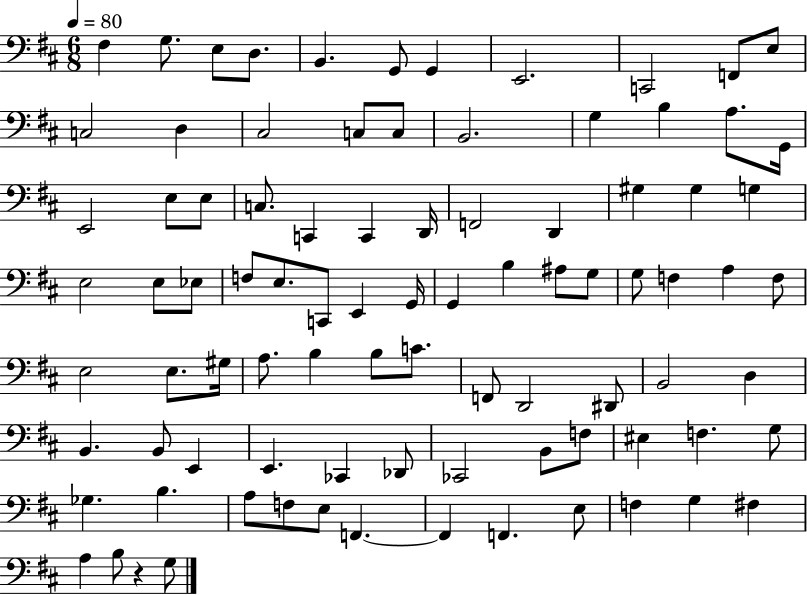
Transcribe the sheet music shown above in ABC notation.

X:1
T:
M:6/8
L:1/8
Q:1/4=80
K:D clef=bass
F,2 G,3/2 E, D,3/2 | B,,3 G,, G,,2 | E,,6 | =C,,4 =F,, E, |
=C,4 D,2 | C,4 =C, =C, | B,,6 | G,2 B,2 A,3/2 G,,/2 |
E,,4 E, E, | =C,3/2 =C,,2 =C,,2 D,,/2 | =F,,4 D,,2 | ^G,2 ^G,2 =G,2 |
E,4 E, _E, | =F, E,3/2 =C,, E,,2 G,,/2 | G,,2 B,2 ^A, G, | G, =F,2 A,2 =F, |
E,4 E,3/2 ^G,/2 | A,3/2 B,2 B, =C3/2 | =F,, D,,4 ^D,, | B,,4 D,2 |
B,,3 B,, E,,2 | E,,3 _C,,2 _D,, | _C,,4 B,, =F, | ^E,2 =F,3 G, |
_G,3 B,3 | A, =F, E, =F,,3- | =F,,2 =F,,3 E, | =F,2 G,2 ^F,2 |
A,2 B, z2 G, |]